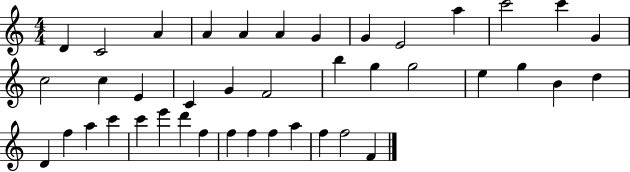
{
  \clef treble
  \numericTimeSignature
  \time 4/4
  \key c \major
  d'4 c'2 a'4 | a'4 a'4 a'4 g'4 | g'4 e'2 a''4 | c'''2 c'''4 g'4 | \break c''2 c''4 e'4 | c'4 g'4 f'2 | b''4 g''4 g''2 | e''4 g''4 b'4 d''4 | \break d'4 f''4 a''4 c'''4 | c'''4 e'''4 d'''4 f''4 | f''4 f''4 f''4 a''4 | f''4 f''2 f'4 | \break \bar "|."
}